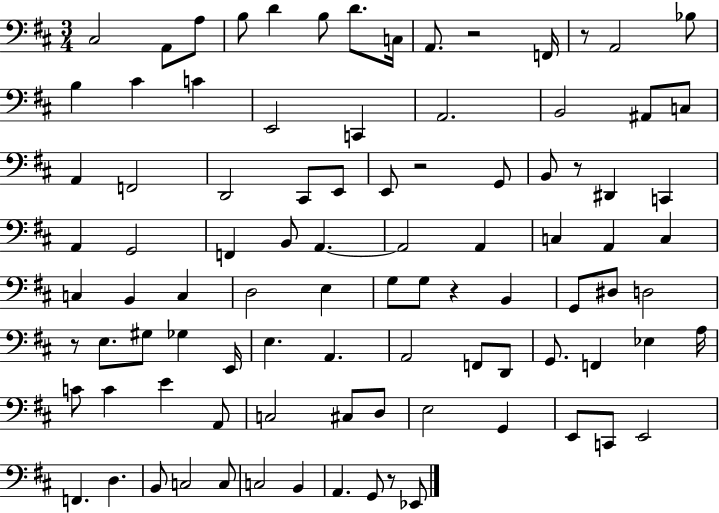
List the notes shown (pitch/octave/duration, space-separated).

C#3/h A2/e A3/e B3/e D4/q B3/e D4/e. C3/s A2/e. R/h F2/s R/e A2/h Bb3/e B3/q C#4/q C4/q E2/h C2/q A2/h. B2/h A#2/e C3/e A2/q F2/h D2/h C#2/e E2/e E2/e R/h G2/e B2/e R/e D#2/q C2/q A2/q G2/h F2/q B2/e A2/q. A2/h A2/q C3/q A2/q C3/q C3/q B2/q C3/q D3/h E3/q G3/e G3/e R/q B2/q G2/e D#3/e D3/h R/e E3/e. G#3/e Gb3/q E2/s E3/q. A2/q. A2/h F2/e D2/e G2/e. F2/q Eb3/q A3/s C4/e C4/q E4/q A2/e C3/h C#3/e D3/e E3/h G2/q E2/e C2/e E2/h F2/q. D3/q. B2/e C3/h C3/e C3/h B2/q A2/q. G2/e R/e Eb2/e